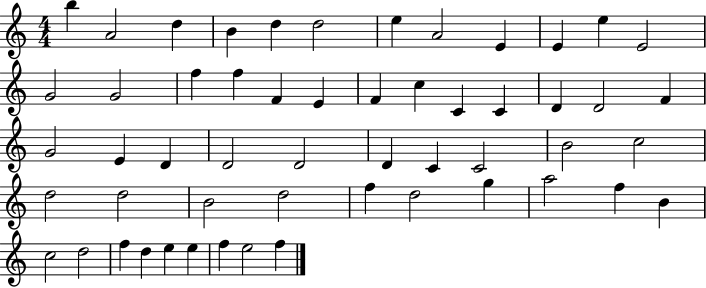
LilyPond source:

{
  \clef treble
  \numericTimeSignature
  \time 4/4
  \key c \major
  b''4 a'2 d''4 | b'4 d''4 d''2 | e''4 a'2 e'4 | e'4 e''4 e'2 | \break g'2 g'2 | f''4 f''4 f'4 e'4 | f'4 c''4 c'4 c'4 | d'4 d'2 f'4 | \break g'2 e'4 d'4 | d'2 d'2 | d'4 c'4 c'2 | b'2 c''2 | \break d''2 d''2 | b'2 d''2 | f''4 d''2 g''4 | a''2 f''4 b'4 | \break c''2 d''2 | f''4 d''4 e''4 e''4 | f''4 e''2 f''4 | \bar "|."
}